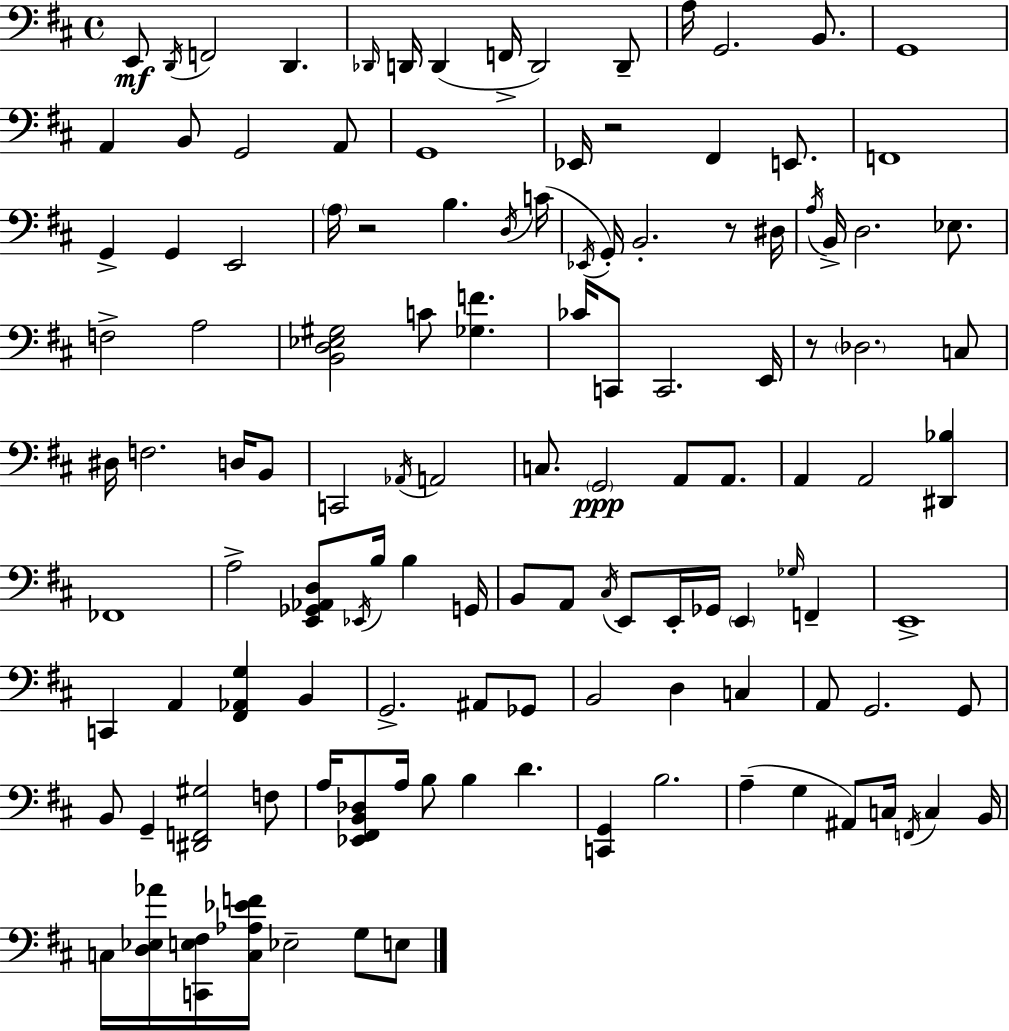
X:1
T:
M:C
L:1/8
K:D clef=bass
!mf!E,, {/D,,/2} =F,,4 D,,3 | {_D,,/2} =D,,/2 (=D,,2 !accent!=F,,/2 =D,,4) !tenuto!=D,, | A,/2 G,,6 B,,3/2 | G,,8 |
A,,2 B,, G,,4 A,, | G,,8 | _E,,/2 z4 F,,2 =E,,3/2 | =F,,8 |
!accent!G,,2 G,,2 E,,4 | A,/2 z4 B,3 {/D,/2} (=C/2 | {/_E,,/2} .G,,/2) .B,,6 z ^D,/2 | {/A,/2} !accent!B,,/2 D,6 _E,3/2 |
!accent!=F,4 A,4 | [B,,D,_E,^G,]4 =C [_G,=F]3 | _C/2 =C,, =C,,6 E,,/2 | z _D,6 =C, |
^D,/2 =F,6 =D,/2 B,, | =C,,4 {/_A,,/2} =A,,4 | =C,3/2 !ppp!G,,4 A,, A,,3/2 | A,,2 A,,4 [^D,,_B,]2 |
_F,,8 | !accent!A,4 [E,,_G,,_A,,D,] {/_E,,/2} B,/2 B,2 =G,,/2 | B,, A,, {/C,/2} E,, .E,,/2 _G,,/2 E,,2 {_G,/2} !tenuto!=F,,2 | !accent!E,,8 |
=C,,2 A,,2 [F,,_A,,G,]2 B,,2 | !accent!G,,6 ^A,, _G,, | B,,4 D,2 =C,2 | A,, G,,6 G,, |
B,, !tenuto!G,,2 [^D,,=F,,^G,]4 =F, | A,/2 [_E,,F,,B,,_D,] A,/2 B, B,2 =D3 | [=C,,G,,]2 B,6 | (!tenuto!A,2 G,2 ^A,,) =C,/2 {/=F,,/2} =C,2 B,,/2 |
=C,/2 [D,_E,_A]/2 [=C,,=E,F,]/2 [=C,_A,_E=F]/2 !tenuto!_E,4 G, =E, |]